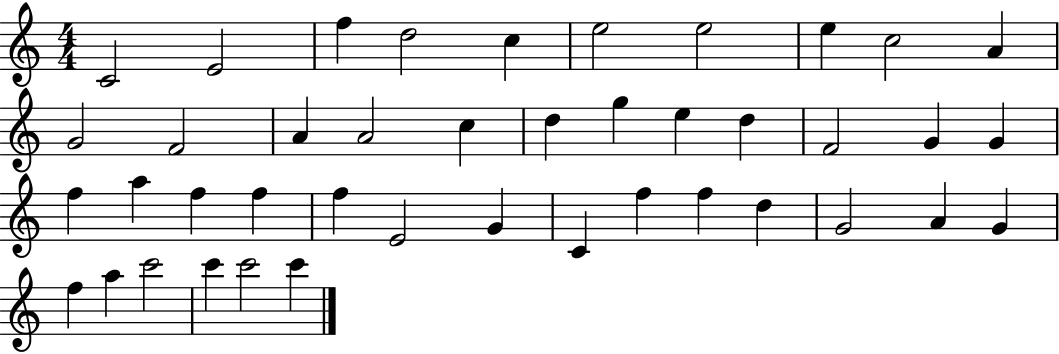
{
  \clef treble
  \numericTimeSignature
  \time 4/4
  \key c \major
  c'2 e'2 | f''4 d''2 c''4 | e''2 e''2 | e''4 c''2 a'4 | \break g'2 f'2 | a'4 a'2 c''4 | d''4 g''4 e''4 d''4 | f'2 g'4 g'4 | \break f''4 a''4 f''4 f''4 | f''4 e'2 g'4 | c'4 f''4 f''4 d''4 | g'2 a'4 g'4 | \break f''4 a''4 c'''2 | c'''4 c'''2 c'''4 | \bar "|."
}